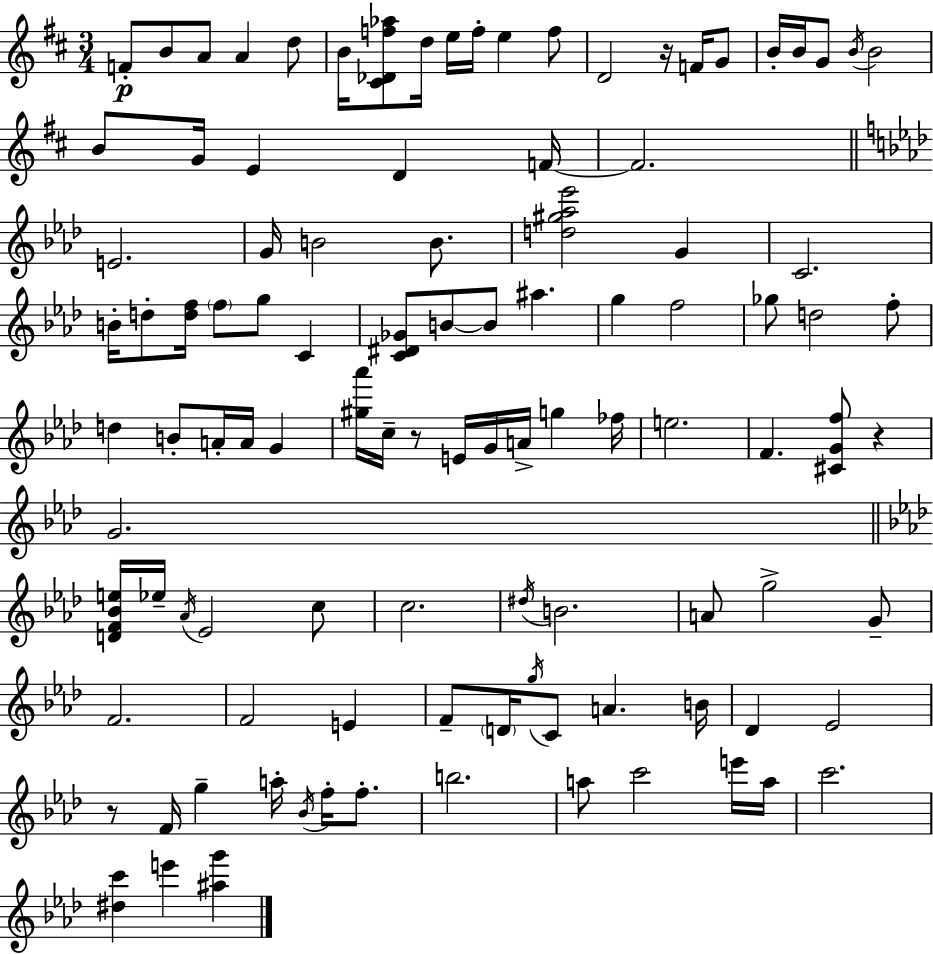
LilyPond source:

{
  \clef treble
  \numericTimeSignature
  \time 3/4
  \key d \major
  f'8-.\p b'8 a'8 a'4 d''8 | b'16 <cis' des' f'' aes''>8 d''16 e''16 f''16-. e''4 f''8 | d'2 r16 f'16 g'8 | b'16-. b'16 g'8 \acciaccatura { b'16 } b'2 | \break b'8 g'16 e'4 d'4 f'16~ | f'2. | \bar "||" \break \key aes \major e'2. | g'16 b'2 b'8. | <d'' gis'' aes'' ees'''>2 g'4 | c'2. | \break b'16-. d''8-. <d'' f''>16 \parenthesize f''8 g''8 c'4 | <c' dis' ges'>8 b'8~ b'8 ais''4. | g''4 f''2 | ges''8 d''2 f''8-. | \break d''4 b'8-. a'16-. a'16 g'4 | <gis'' aes'''>16 c''16-- r8 e'16 g'16 a'16-> g''4 fes''16 | e''2. | f'4. <cis' g' f''>8 r4 | \break g'2. | \bar "||" \break \key aes \major <d' f' bes' e''>16 ees''16-- \acciaccatura { aes'16 } ees'2 c''8 | c''2. | \acciaccatura { dis''16 } b'2. | a'8 g''2-> g'8-- | \break f'2. | f'2 e'4 | f'8-- \parenthesize d'16 \acciaccatura { g''16 } c'8 a'4. b'16 | des'4 ees'2 | \break r8 f'16 g''4-- a''16-. \acciaccatura { bes'16 } f''16-. f''8.-. | b''2. | a''8 c'''2 e'''16 a''16 | c'''2. | \break <dis'' c'''>4 e'''4 <ais'' g'''>4 | \bar "|."
}